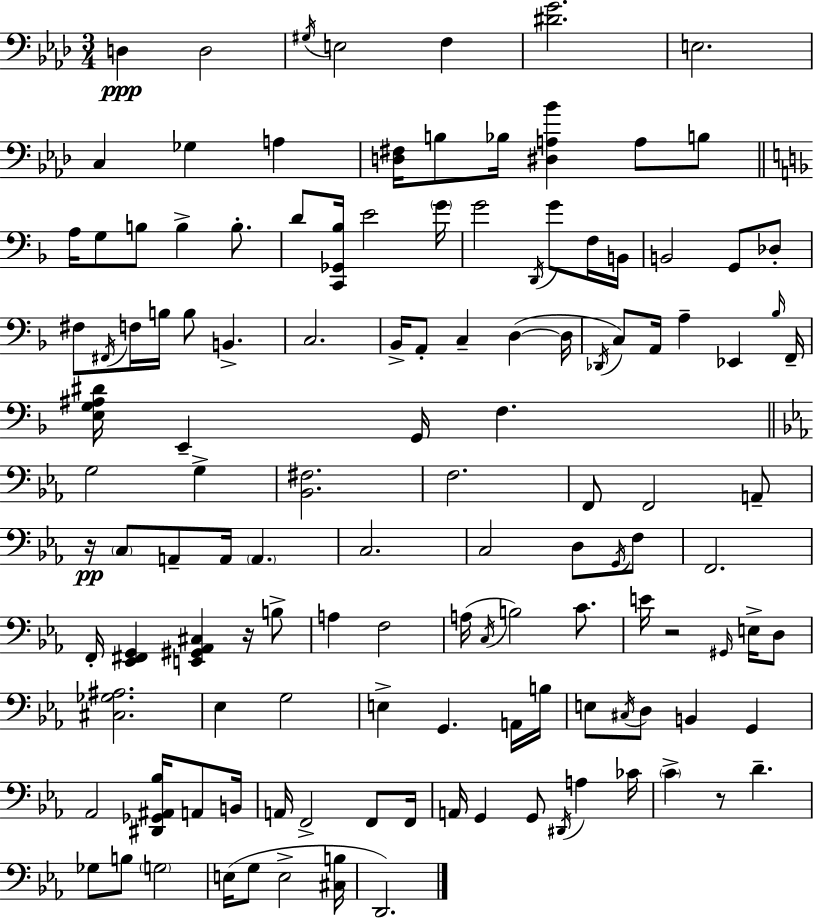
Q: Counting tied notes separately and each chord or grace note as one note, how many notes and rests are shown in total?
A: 127